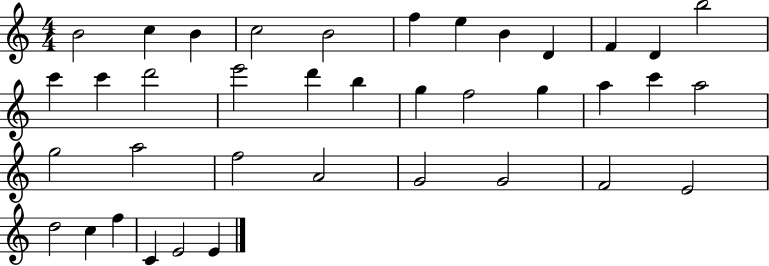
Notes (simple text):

B4/h C5/q B4/q C5/h B4/h F5/q E5/q B4/q D4/q F4/q D4/q B5/h C6/q C6/q D6/h E6/h D6/q B5/q G5/q F5/h G5/q A5/q C6/q A5/h G5/h A5/h F5/h A4/h G4/h G4/h F4/h E4/h D5/h C5/q F5/q C4/q E4/h E4/q